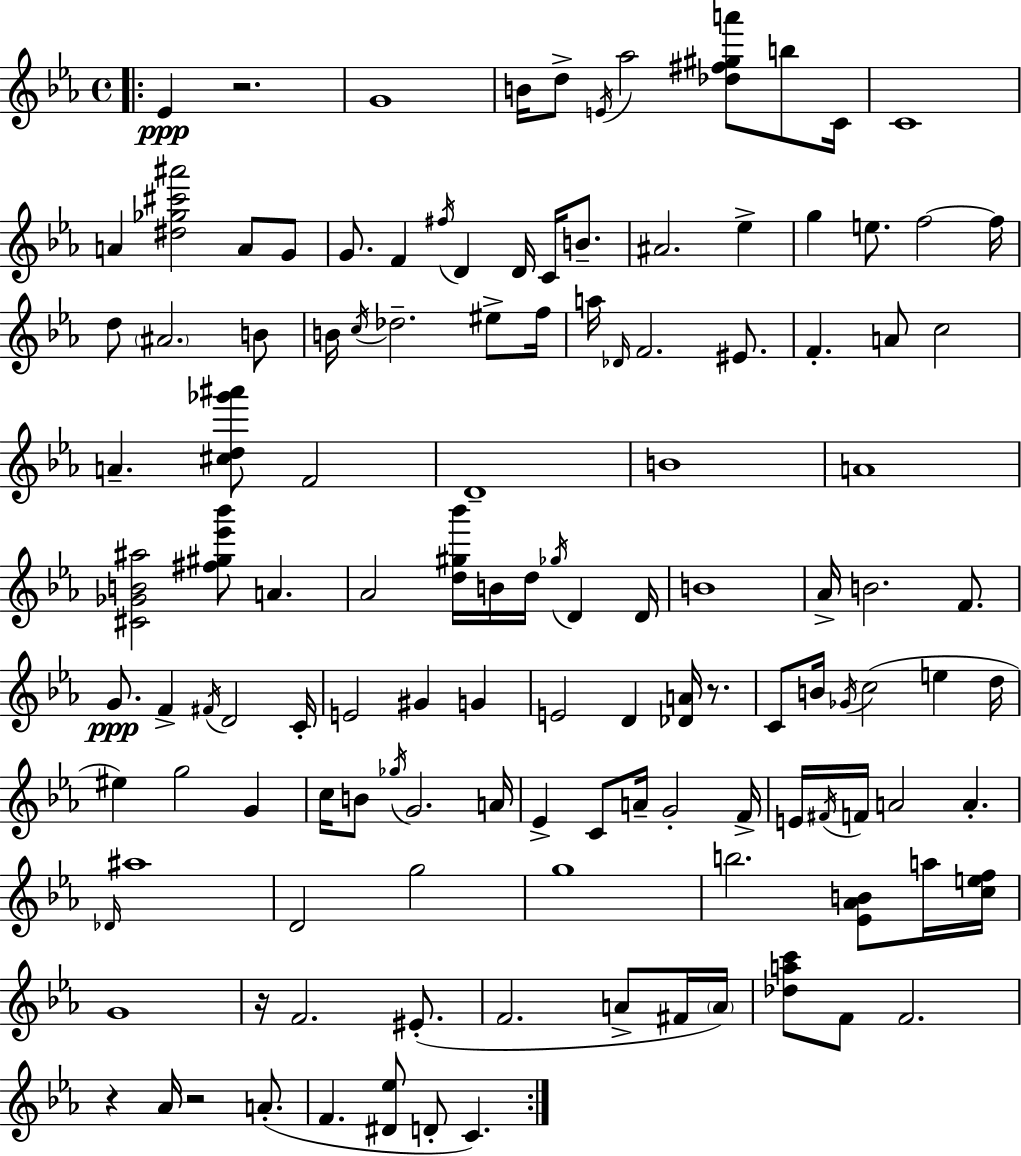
Eb4/q R/h. G4/w B4/s D5/e {E4/s} Ab5/h [Db5,F#5,G#5,A6]/e B5/e C4/s C4/w A4/q [D#5,Gb5,C#6,A#6]/h A4/e G4/e G4/e. F4/q {F#5/s} D4/q D4/s C4/s B4/e. A#4/h. Eb5/q G5/q E5/e. F5/h F5/s D5/e A#4/h. B4/e B4/s {C5/s} Db5/h. E#5/e F5/s A5/s {Db4/s} F4/h. E#4/e. F4/q. A4/e C5/h A4/q. [C#5,D5,Gb6,A#6]/e F4/h D4/w B4/w A4/w [C#4,Gb4,B4,A#5]/h [F#5,G#5,Eb6,Bb6]/e A4/q. Ab4/h [D5,G#5,Bb6]/s B4/s D5/s {Gb5/s} D4/q D4/s B4/w Ab4/s B4/h. F4/e. G4/e. F4/q {F#4/s} D4/h C4/s E4/h G#4/q G4/q E4/h D4/q [Db4,A4]/s R/e. C4/e B4/s {Gb4/s} C5/h E5/q D5/s E#5/q G5/h G4/q C5/s B4/e {Gb5/s} G4/h. A4/s Eb4/q C4/e A4/s G4/h F4/s E4/s {F#4/s} F4/s A4/h A4/q. {Db4/s} A#5/w D4/h G5/h G5/w B5/h. [Eb4,Ab4,B4]/e A5/s [C5,E5,F5]/s G4/w R/s F4/h. E#4/e. F4/h. A4/e F#4/s A4/s [Db5,A5,C6]/e F4/e F4/h. R/q Ab4/s R/h A4/e. F4/q. [D#4,Eb5]/e D4/e C4/q.